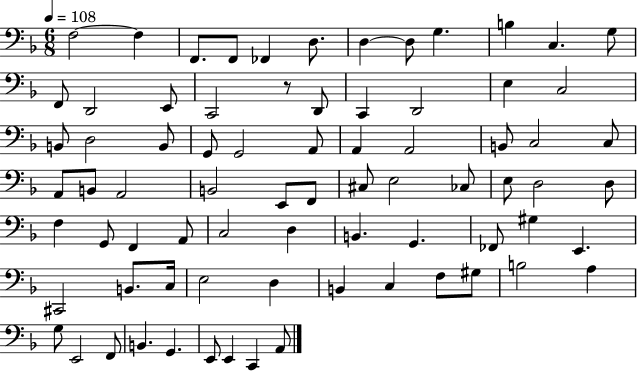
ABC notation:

X:1
T:
M:6/8
L:1/8
Q:1/4=108
K:F clef=bass
F,4- F,2 | F,,3/2 F,, _F,,2 D,3/2 | D,2- D, G,3 | =B,2 C,3 G, |
F,, D,,4 E,, | C,,4 z D,, | C,,2 D,,4 | E,2 C,4 |
=B,, D,4 =B,, | G,, G,,4 A,, | A,,2 A,,4 | =B,, C,4 C, |
A,, =B,, A,,4 | =B,,4 E,, F,, | ^C, E,4 _C, | E, D,4 D, |
F,2 G,, F,,2 A,, | C,4 D,2 | =B,,3 G,,3 | _F,, ^G,2 E,,3 |
^C,,4 =B,,3/2 =C,/2 | E,4 D,2 | =B,,2 C,2 F, ^G, | =B,4 A,2 |
G, E,,4 F,, | =B,,3 G,,3 | E,, E,,2 C,,2 A,, |]